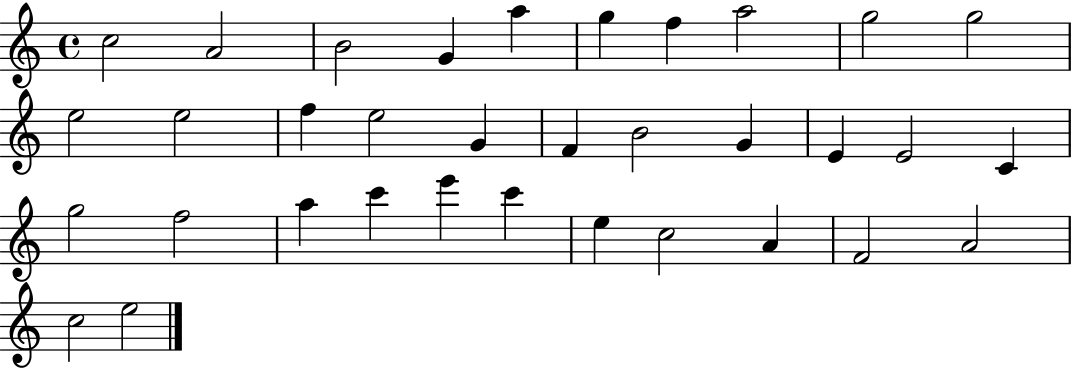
C5/h A4/h B4/h G4/q A5/q G5/q F5/q A5/h G5/h G5/h E5/h E5/h F5/q E5/h G4/q F4/q B4/h G4/q E4/q E4/h C4/q G5/h F5/h A5/q C6/q E6/q C6/q E5/q C5/h A4/q F4/h A4/h C5/h E5/h